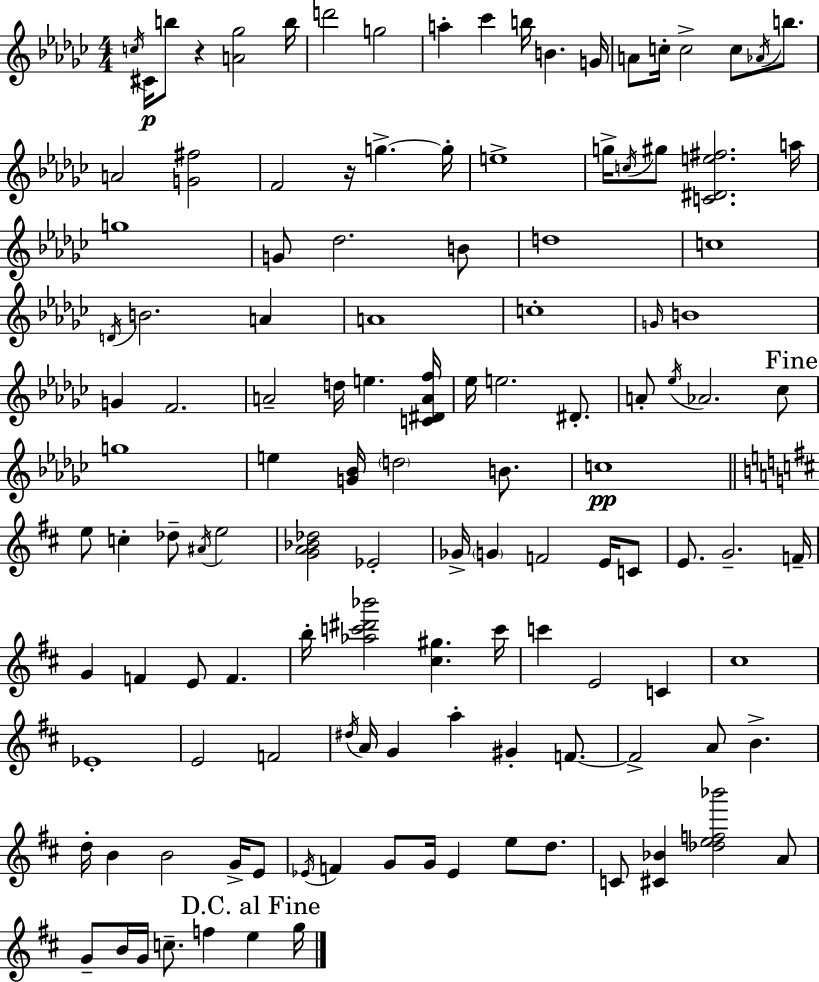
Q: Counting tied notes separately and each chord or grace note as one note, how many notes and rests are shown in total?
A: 125